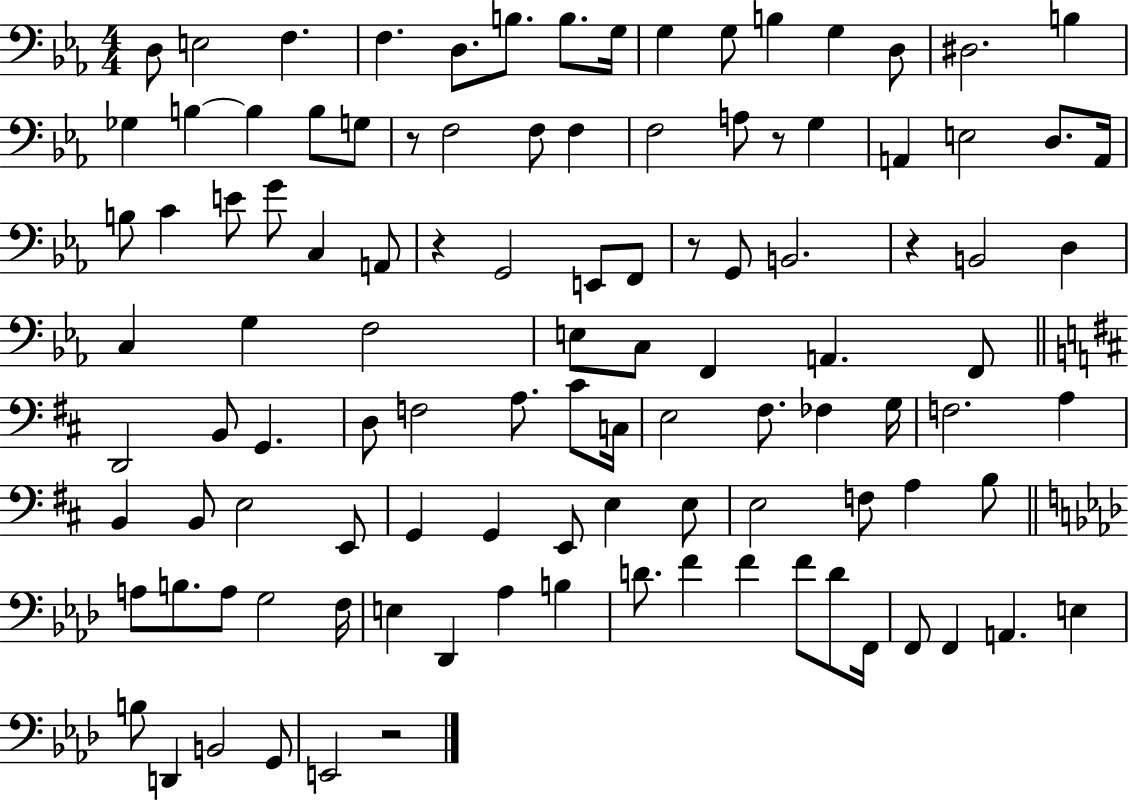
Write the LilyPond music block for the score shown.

{
  \clef bass
  \numericTimeSignature
  \time 4/4
  \key ees \major
  d8 e2 f4. | f4. d8. b8. b8. g16 | g4 g8 b4 g4 d8 | dis2. b4 | \break ges4 b4~ b4 b8 g8 | r8 f2 f8 f4 | f2 a8 r8 g4 | a,4 e2 d8. a,16 | \break b8 c'4 e'8 g'8 c4 a,8 | r4 g,2 e,8 f,8 | r8 g,8 b,2. | r4 b,2 d4 | \break c4 g4 f2 | e8 c8 f,4 a,4. f,8 | \bar "||" \break \key d \major d,2 b,8 g,4. | d8 f2 a8. cis'8 c16 | e2 fis8. fes4 g16 | f2. a4 | \break b,4 b,8 e2 e,8 | g,4 g,4 e,8 e4 e8 | e2 f8 a4 b8 | \bar "||" \break \key f \minor a8 b8. a8 g2 f16 | e4 des,4 aes4 b4 | d'8. f'4 f'4 f'8 d'8 f,16 | f,8 f,4 a,4. e4 | \break b8 d,4 b,2 g,8 | e,2 r2 | \bar "|."
}